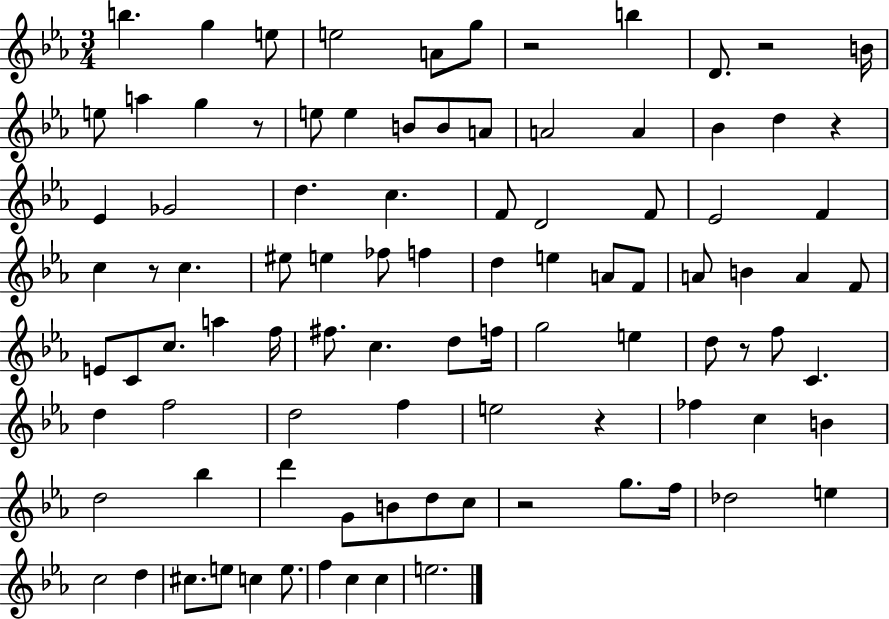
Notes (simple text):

B5/q. G5/q E5/e E5/h A4/e G5/e R/h B5/q D4/e. R/h B4/s E5/e A5/q G5/q R/e E5/e E5/q B4/e B4/e A4/e A4/h A4/q Bb4/q D5/q R/q Eb4/q Gb4/h D5/q. C5/q. F4/e D4/h F4/e Eb4/h F4/q C5/q R/e C5/q. E#5/e E5/q Fb5/e F5/q D5/q E5/q A4/e F4/e A4/e B4/q A4/q F4/e E4/e C4/e C5/e. A5/q F5/s F#5/e. C5/q. D5/e F5/s G5/h E5/q D5/e R/e F5/e C4/q. D5/q F5/h D5/h F5/q E5/h R/q Fb5/q C5/q B4/q D5/h Bb5/q D6/q G4/e B4/e D5/e C5/e R/h G5/e. F5/s Db5/h E5/q C5/h D5/q C#5/e. E5/e C5/q E5/e. F5/q C5/q C5/q E5/h.